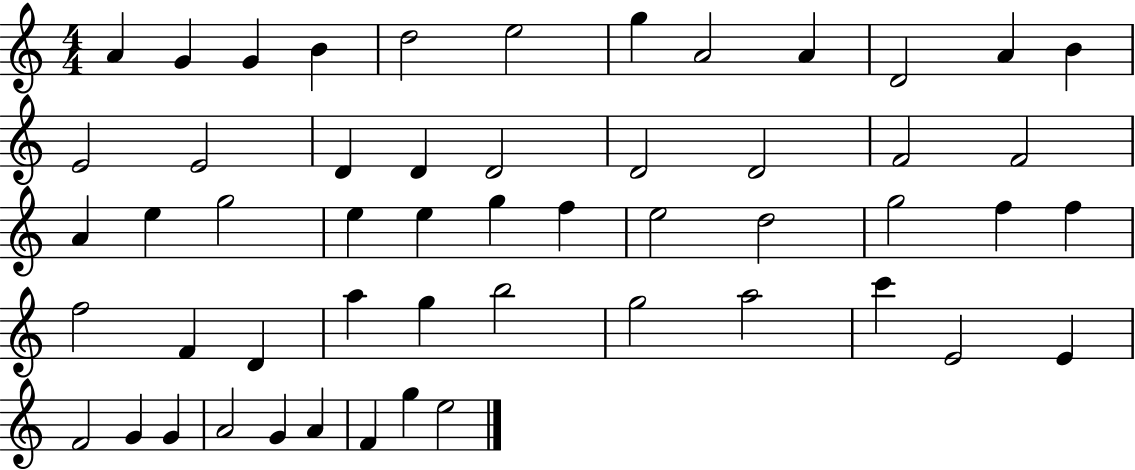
A4/q G4/q G4/q B4/q D5/h E5/h G5/q A4/h A4/q D4/h A4/q B4/q E4/h E4/h D4/q D4/q D4/h D4/h D4/h F4/h F4/h A4/q E5/q G5/h E5/q E5/q G5/q F5/q E5/h D5/h G5/h F5/q F5/q F5/h F4/q D4/q A5/q G5/q B5/h G5/h A5/h C6/q E4/h E4/q F4/h G4/q G4/q A4/h G4/q A4/q F4/q G5/q E5/h